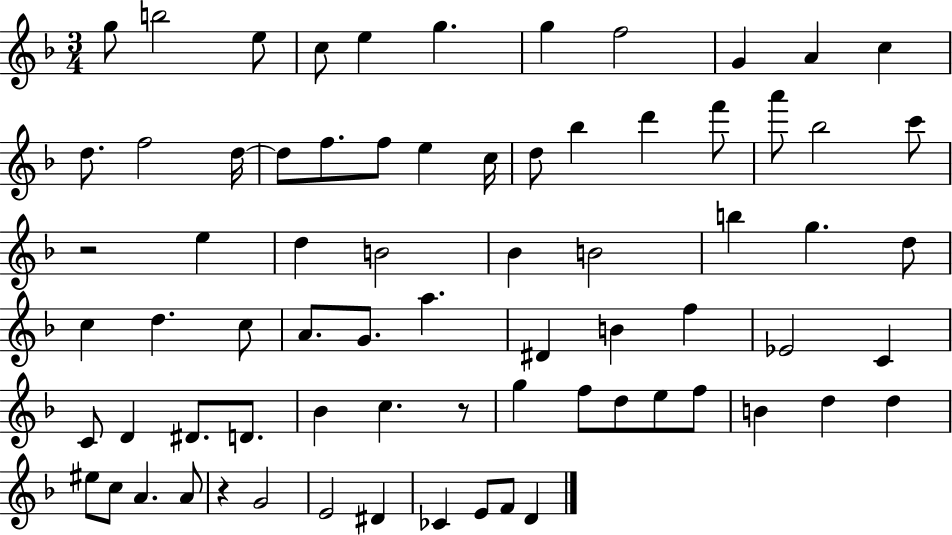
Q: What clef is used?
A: treble